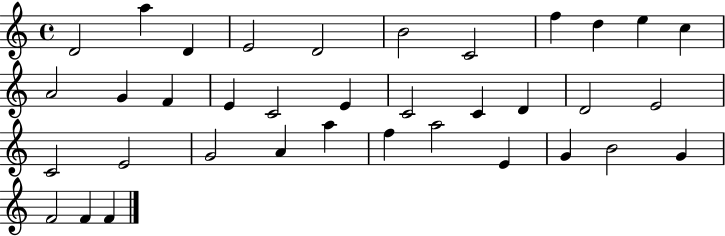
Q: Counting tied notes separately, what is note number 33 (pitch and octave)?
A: G4